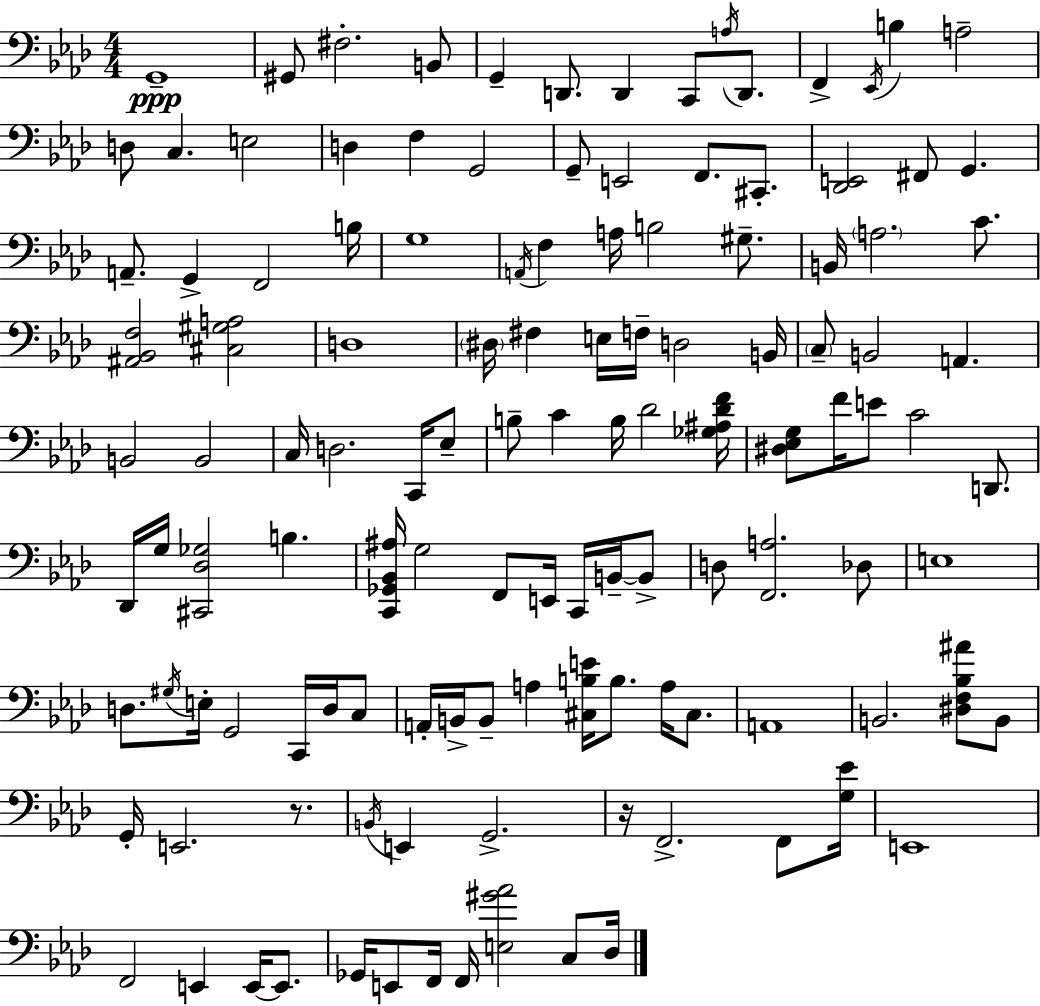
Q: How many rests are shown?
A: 2